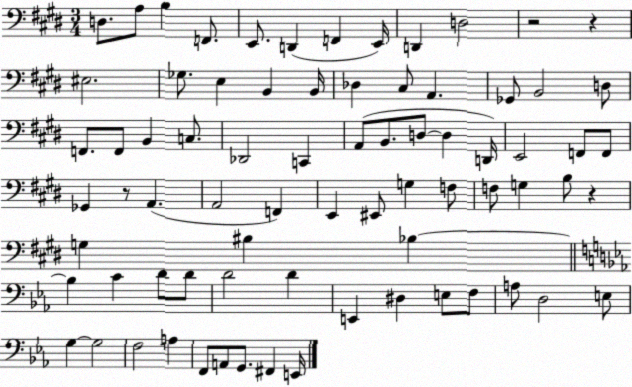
X:1
T:
M:3/4
L:1/8
K:E clef=bass
=D,3/2 A, B,2 =F,,3/2 | E,,3/2 (=D,,2 =F,,2 E,,/2) | =D,,2 =D,4 | z4 z2 |
^E,6 | _G,3/2 E,2 B,,2 B,,/2 | _D,2 C, A,,3 | _G,, B,,4 =D, |
=F,,3/2 =F,, B,,2 =C,3/2 | _D,,4 =C,,2 | (A,, B,,3/2 =D,- =D,2 =D,,/2) | E,,4 =F,, =F,, |
_G,,2 z (A,,3 | A,,4 =F,,2) | E,,2 ^E,, =G,2 =F, | =F, =G,2 B, z2 |
=G,2 ^B,2 _B,2- ||
K:Eb clef=bass
B,2 C2 D D | D4 D2 | =E,,2 ^D,2 =E, F, | =A, D,4 =E, |
G,2- G,4 | F,4 =A,2 | F,, =A,, G,,3/2 ^F,,2 =E,,/2 |]